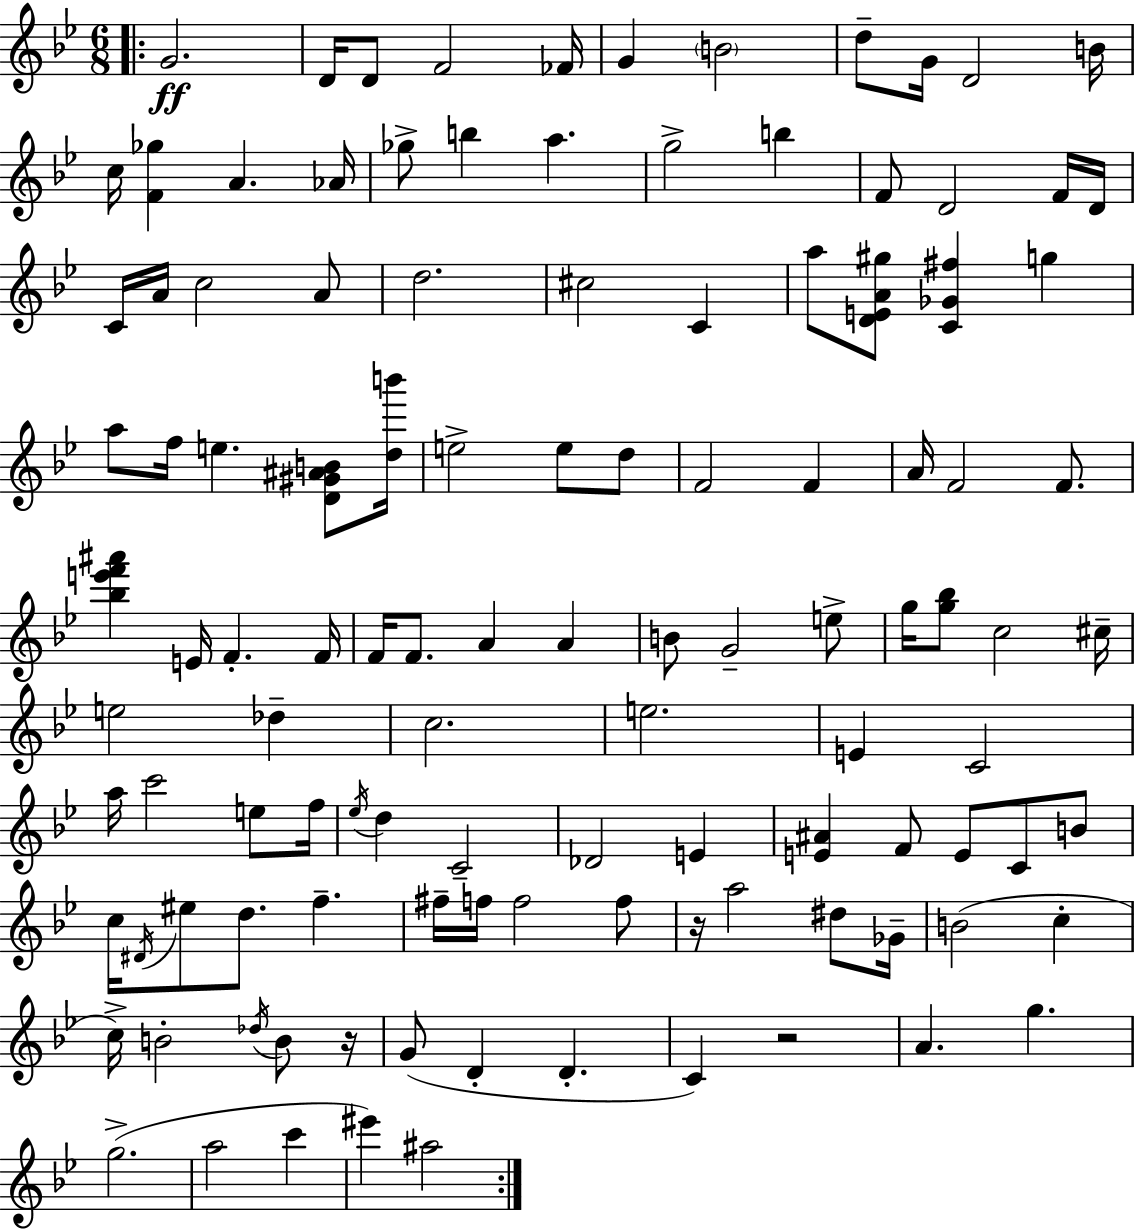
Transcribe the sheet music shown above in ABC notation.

X:1
T:
M:6/8
L:1/8
K:Bb
|: !ff!G6 | D/2 D F4 _F/2 | G2 =B4 | !tenuto!d G/2 D4 =B/2 |
c/2 [F_g]2 A3 _A/2 | !accent!_g =b2 a3 | !accent!g4 =b2 | F D4 F/2 D/2 |
C/2 A/2 c4 A | d6 | ^c4 =C2 | a [D=EA^g] [C_G^f]2 =g2 |
a f/2 =e3 [D^G^A=B] [d=b']/2 | !accent!=e4 =e d | F4 F2 | A/2 F4 F3/2 |
[b=e'f'^a']2 =E/2 .F3 F/2 | F/2 F3/2 A2 A2 | =B !tenuto!G4 !accent!=e | g/2 [gb] c4 !tenuto!^c/2 |
=e4 !tenuto!_d2 | c6 | =e6 | =E2 C4 |
a/2 c'4 =e f/2 | {/e/2} d2 !tenuto!C4 | _D4 =E2 | [=E^A]2 F =E C =B |
c/2 {/^D/2} ^e =d3/2 !tenuto!f3 | !tenuto!^f/2 =f/2 =f4 =f | z/2 a4 ^d !tenuto!_G/2 | (=B4 .c2 |
!accent!c/2) .=B4 {/_d/2} =B z/2 | (G .D2 .D3 | C2) z4 | A3 g3 |
(!accent!g6 | a4 c'2 | ^e'2) ^a4 :|